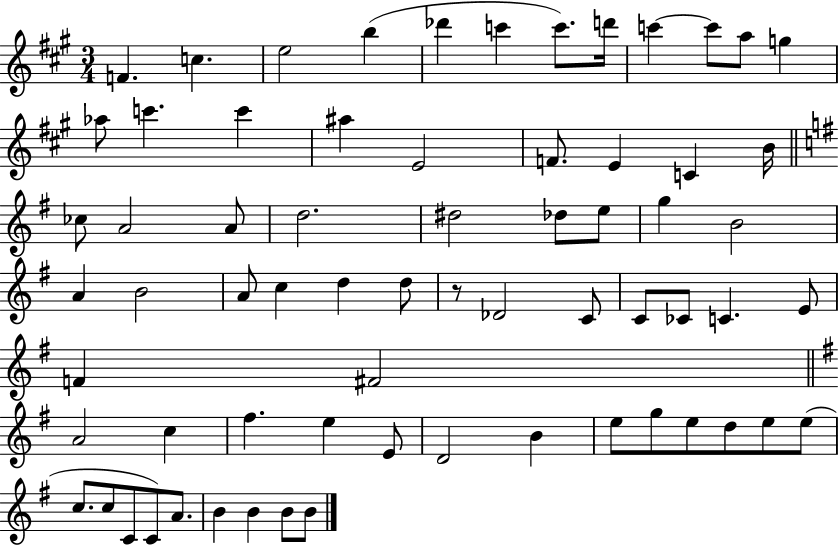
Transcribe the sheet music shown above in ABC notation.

X:1
T:
M:3/4
L:1/8
K:A
=F3 =c3 | e4 (b2 | _d'2 =c'2 =c'3/2) =d'/2 | =c'2- =c' a =g2 |
_a =c'3 =c'2 | ^a2 E4 | =F3/2 E2 =C2 B/2 ||
K:G
_c A4 A | d6 | ^d4 _d e | g2 B4 |
A2 B4 | A c2 d2 d | z _D4 C | C _C =C3 E |
=F2 ^F4 ||
K:Em
A4 c2 | f3 e2 E | D4 B2 | e g e d e (e |
c3/2 c C C) A3/2 | B2 B2 B B |]